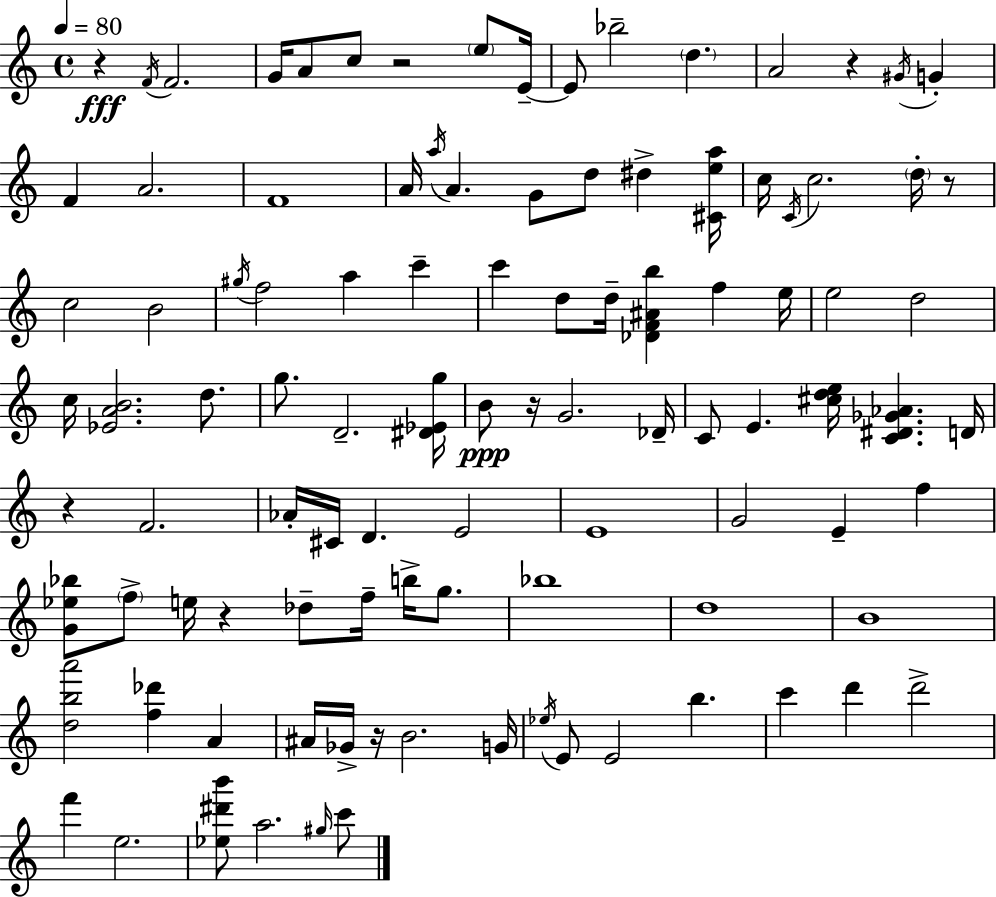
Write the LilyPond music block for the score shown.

{
  \clef treble
  \time 4/4
  \defaultTimeSignature
  \key c \major
  \tempo 4 = 80
  r4\fff \acciaccatura { f'16 } f'2. | g'16 a'8 c''8 r2 \parenthesize e''8 e'16--~ | e'8 bes''2-- \parenthesize d''4. | a'2 r4 \acciaccatura { gis'16 } g'4-. | \break f'4 a'2. | f'1 | a'16 \acciaccatura { a''16 } a'4. g'8 d''8 dis''4-> <cis' e'' a''>16 | c''16 \acciaccatura { c'16 } c''2. \parenthesize d''16-. r8 | \break c''2 b'2 | \acciaccatura { gis''16 } f''2 a''4 c'''4-- | c'''4 d''8 d''16-- <des' f' ais' b''>4 f''4 e''16 | e''2 d''2 | \break c''16 <ees' a' b'>2. d''8. | g''8. d'2.-- <dis' ees' g''>16 | b'8\ppp r16 g'2. des'16-- | c'8 e'4. <cis'' d'' e''>16 <c' dis' ges' aes'>4. d'16 | \break r4 f'2. | aes'16-. cis'16 d'4. e'2 | e'1 | g'2 e'4-- f''4 | \break <g' ees'' bes''>8 \parenthesize f''8-> e''16 r4 des''8-- f''16-- b''16-> g''8. | bes''1 | d''1 | b'1 | \break <d'' b'' a'''>2 <f'' des'''>4 a'4 | ais'16 ges'16-> r16 b'2. g'16 | \acciaccatura { ees''16 } e'8 e'2 b''4. | c'''4 d'''4 d'''2-> | \break f'''4 e''2. | <ees'' dis''' b'''>8 a''2. \grace { gis''16 } c'''8 | \bar "|."
}